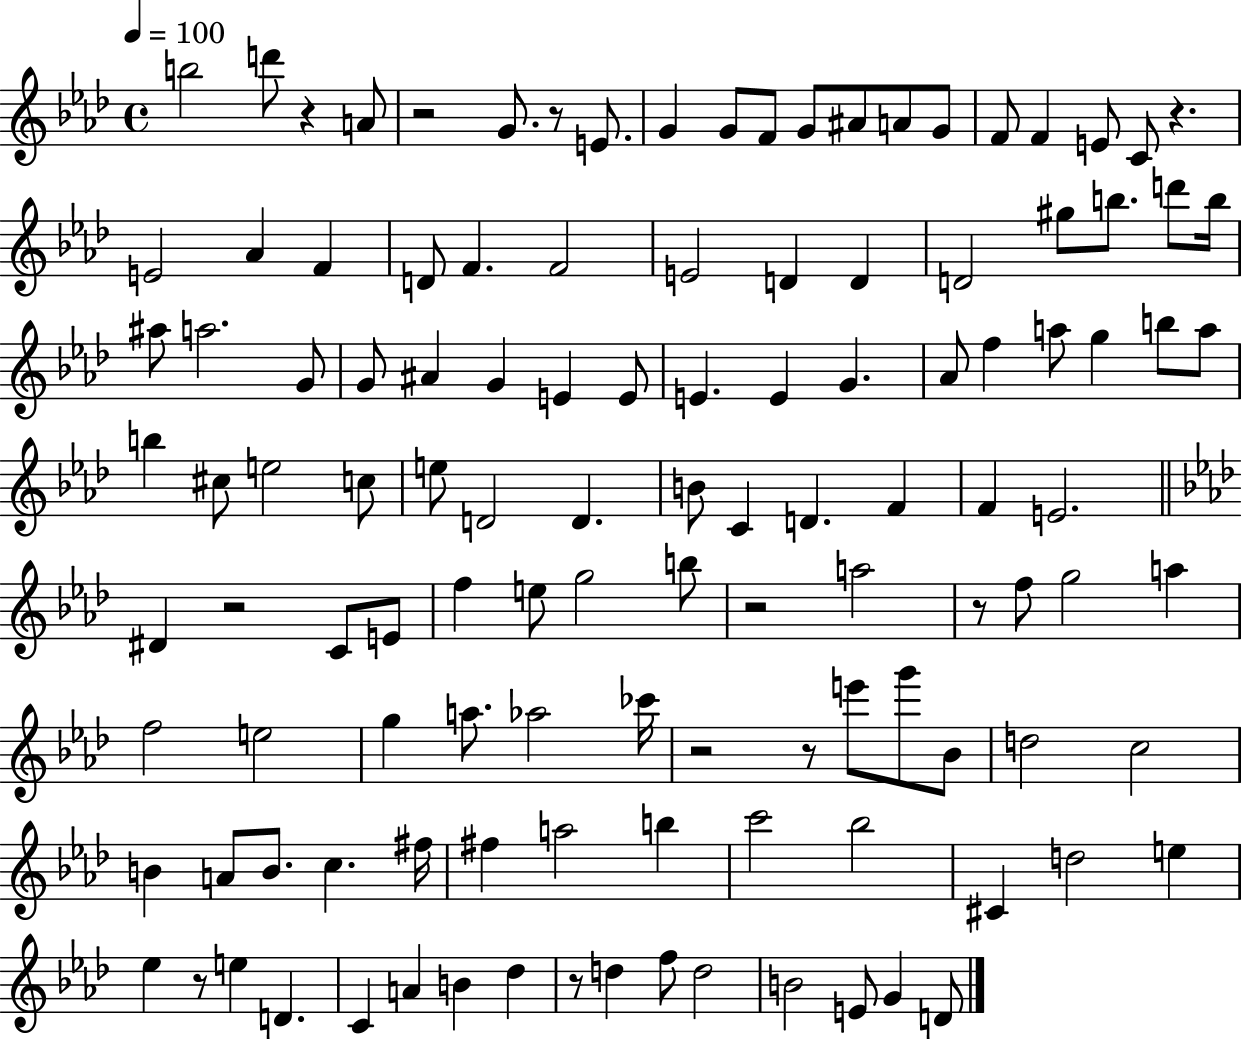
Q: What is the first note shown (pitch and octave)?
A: B5